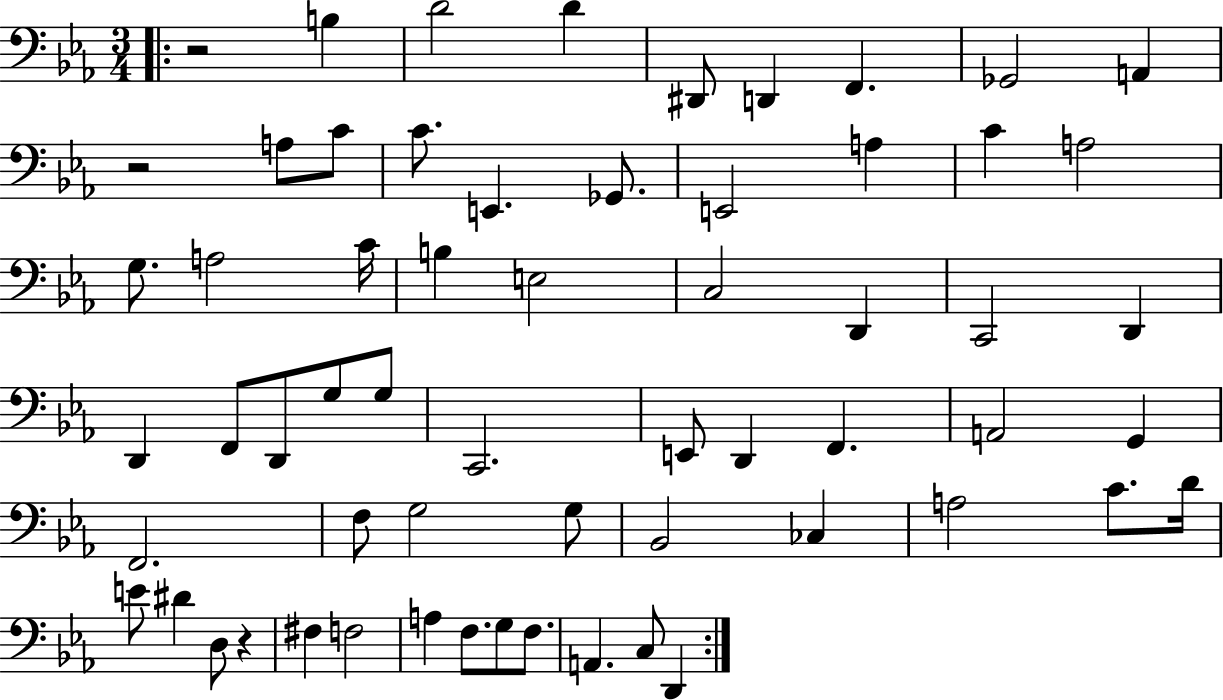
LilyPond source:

{
  \clef bass
  \numericTimeSignature
  \time 3/4
  \key ees \major
  \repeat volta 2 { \bar ".|:" r2 b4 | d'2 d'4 | dis,8 d,4 f,4. | ges,2 a,4 | \break r2 a8 c'8 | c'8. e,4. ges,8. | e,2 a4 | c'4 a2 | \break g8. a2 c'16 | b4 e2 | c2 d,4 | c,2 d,4 | \break d,4 f,8 d,8 g8 g8 | c,2. | e,8 d,4 f,4. | a,2 g,4 | \break f,2. | f8 g2 g8 | bes,2 ces4 | a2 c'8. d'16 | \break e'8 dis'4 d8 r4 | fis4 f2 | a4 f8. g8 f8. | a,4. c8 d,4 | \break }
}